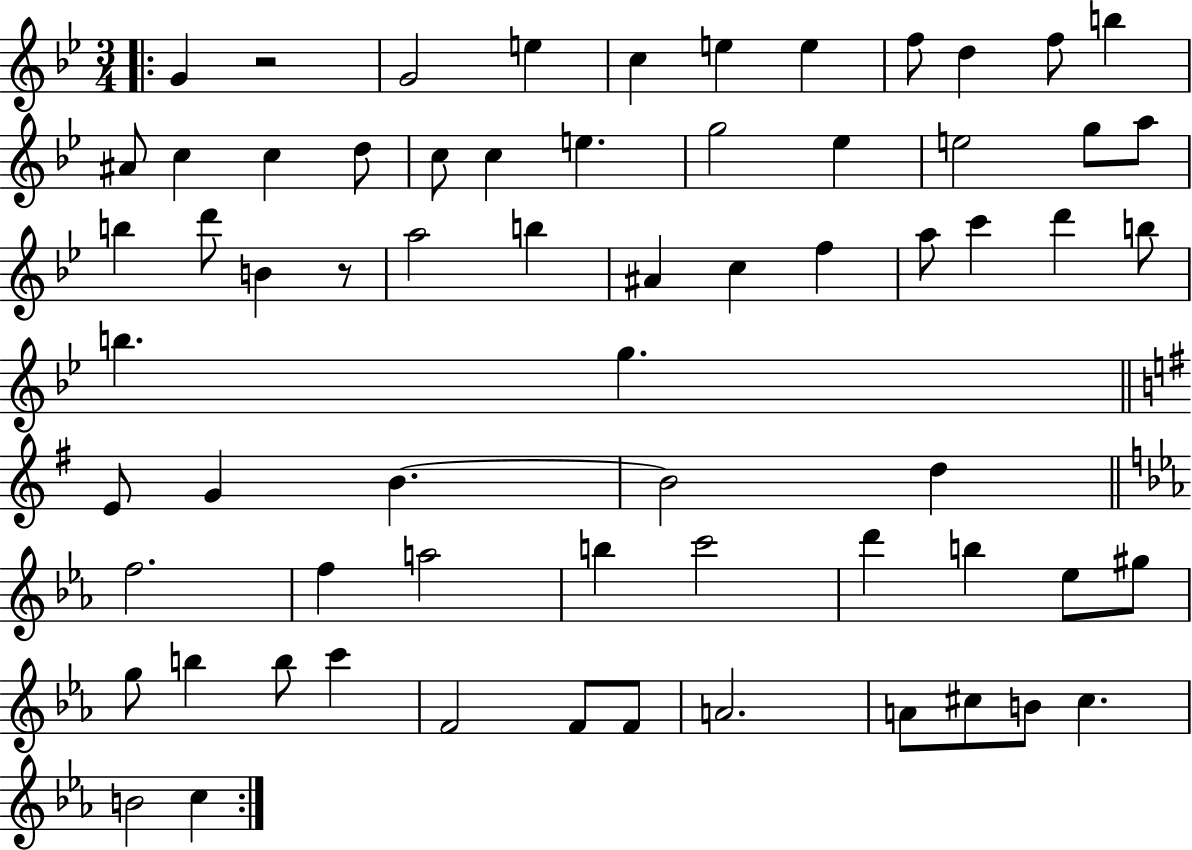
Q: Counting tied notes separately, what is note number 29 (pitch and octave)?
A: C5